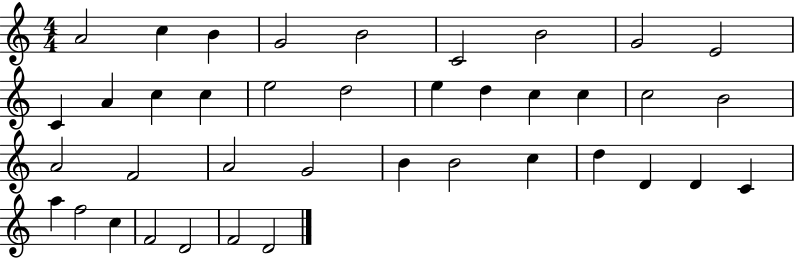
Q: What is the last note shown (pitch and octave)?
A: D4